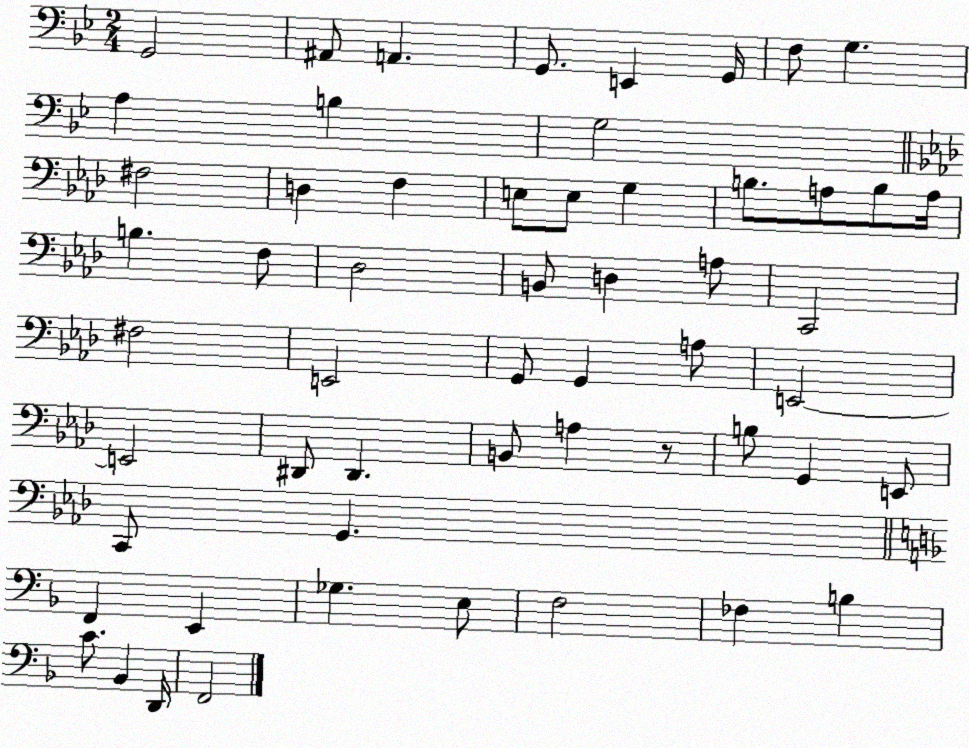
X:1
T:
M:2/4
L:1/8
K:Bb clef=bass
G,,4 | ^A,, =A,,3 | G,,3/2 =E,,2 G,,/2 | F, G,3 |
A,2 =B,2 | G,4 ||
K:Fm clef=bass
^F,4 | =D,2 F,2 | =E, =E, G,2 | =B,3/2 =A, =B, =A,/2 |
=B,3 F, | D,4 | =B,, =D,2 =A, | C,,4 |
^F,4 | =E,,4 | G,, G,,2 =A, | =E,,4- |
=E,,4 | ^D,, ^D,,3 | =B,, =A,2 z | =B, G,,2 =E,, |
C,, G,,3 ||
K:F clef=bass
F,,2 E,,2 | _G,3 E, | F,4 | _F,2 =B,2 |
C3/2 B,,2 D,,/2 | F,,4 |]